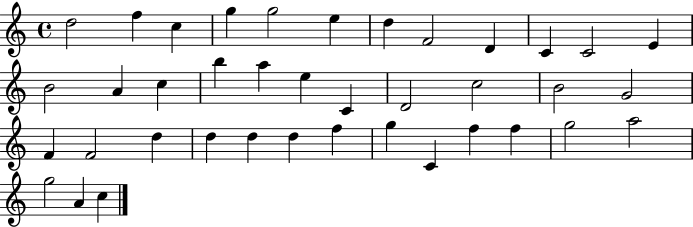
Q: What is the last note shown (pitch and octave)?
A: C5